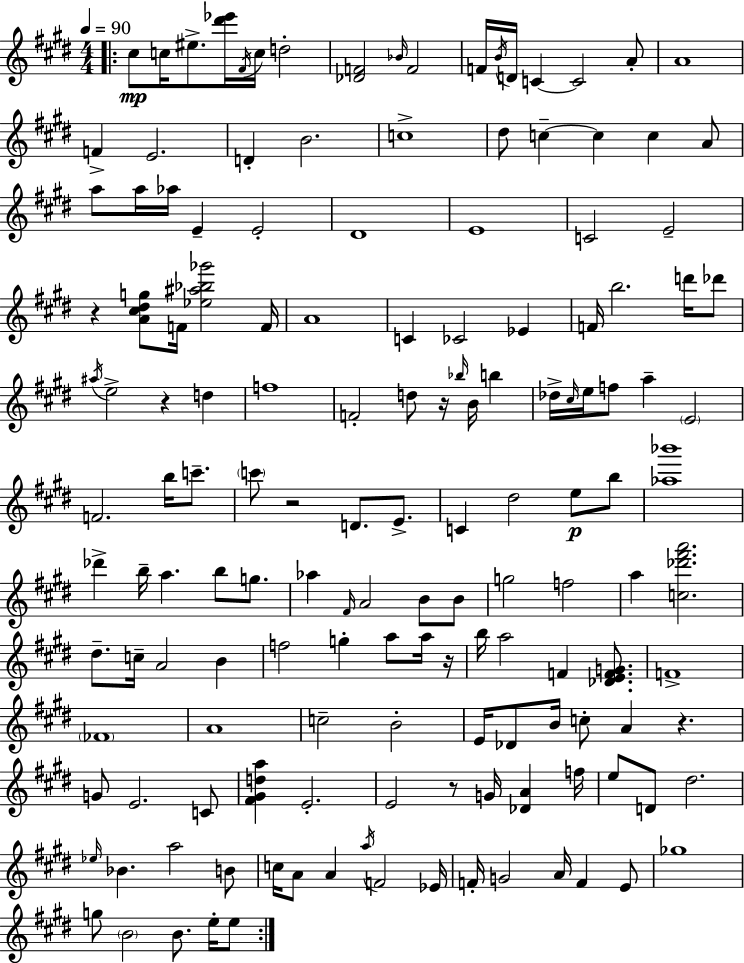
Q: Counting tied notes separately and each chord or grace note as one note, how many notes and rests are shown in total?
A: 150